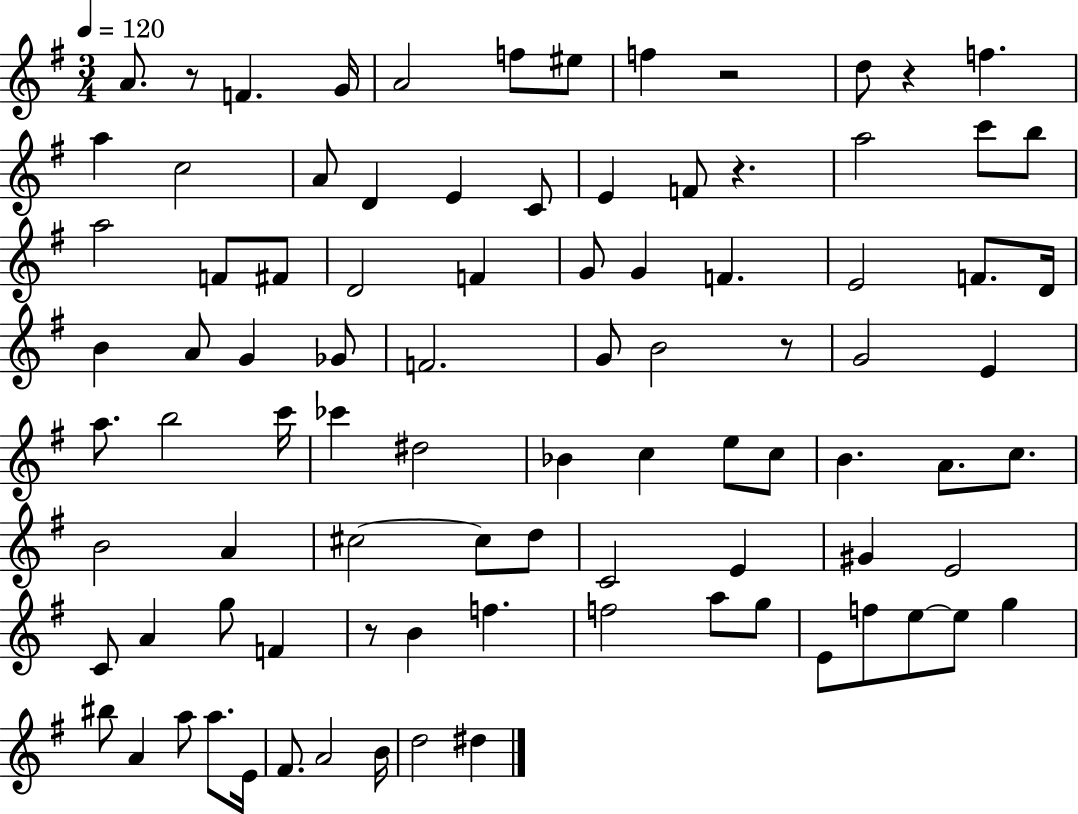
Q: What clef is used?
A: treble